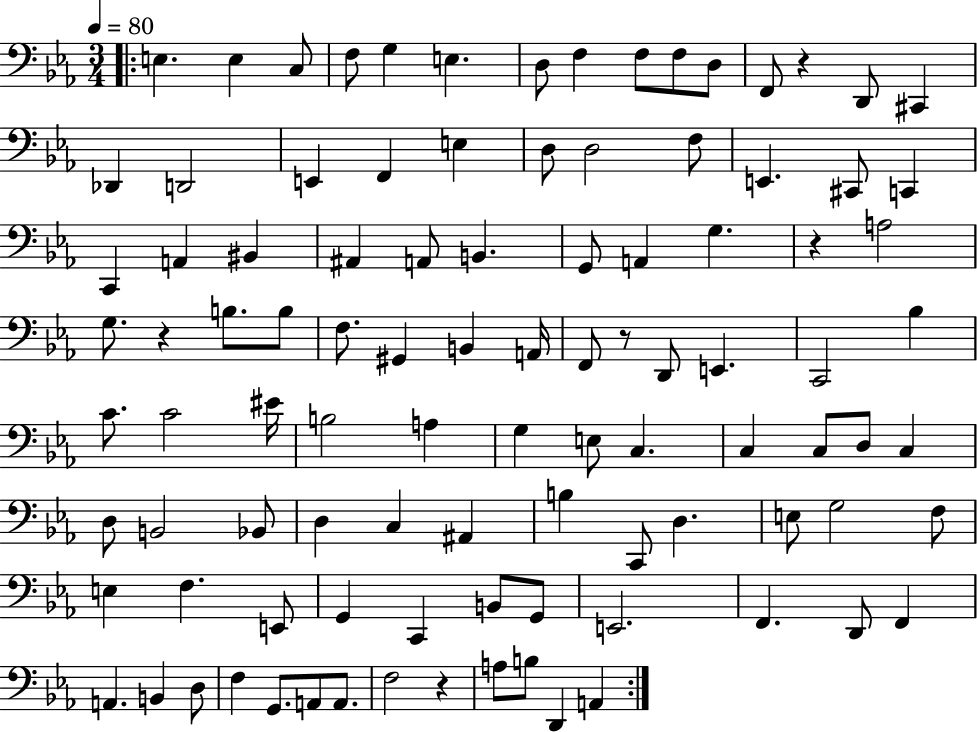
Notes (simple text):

E3/q. E3/q C3/e F3/e G3/q E3/q. D3/e F3/q F3/e F3/e D3/e F2/e R/q D2/e C#2/q Db2/q D2/h E2/q F2/q E3/q D3/e D3/h F3/e E2/q. C#2/e C2/q C2/q A2/q B#2/q A#2/q A2/e B2/q. G2/e A2/q G3/q. R/q A3/h G3/e. R/q B3/e. B3/e F3/e. G#2/q B2/q A2/s F2/e R/e D2/e E2/q. C2/h Bb3/q C4/e. C4/h E#4/s B3/h A3/q G3/q E3/e C3/q. C3/q C3/e D3/e C3/q D3/e B2/h Bb2/e D3/q C3/q A#2/q B3/q C2/e D3/q. E3/e G3/h F3/e E3/q F3/q. E2/e G2/q C2/q B2/e G2/e E2/h. F2/q. D2/e F2/q A2/q. B2/q D3/e F3/q G2/e. A2/e A2/e. F3/h R/q A3/e B3/e D2/q A2/q